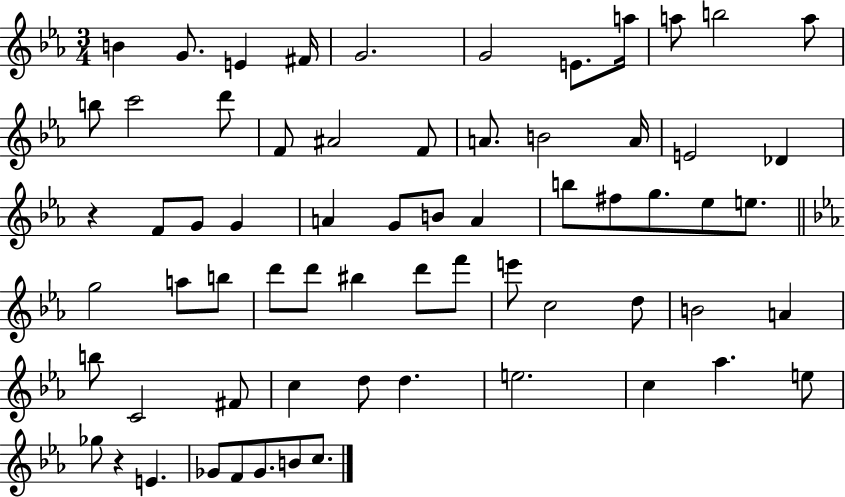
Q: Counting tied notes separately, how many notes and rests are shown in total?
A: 66